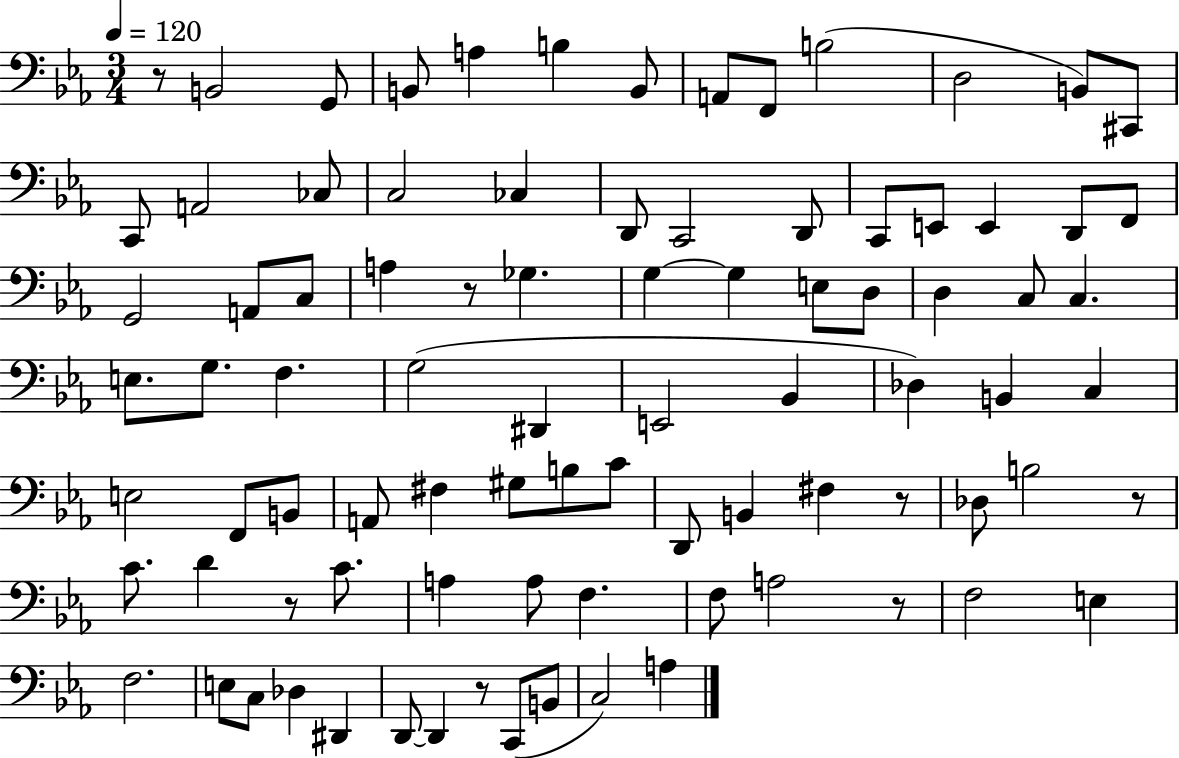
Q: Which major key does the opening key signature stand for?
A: Eb major